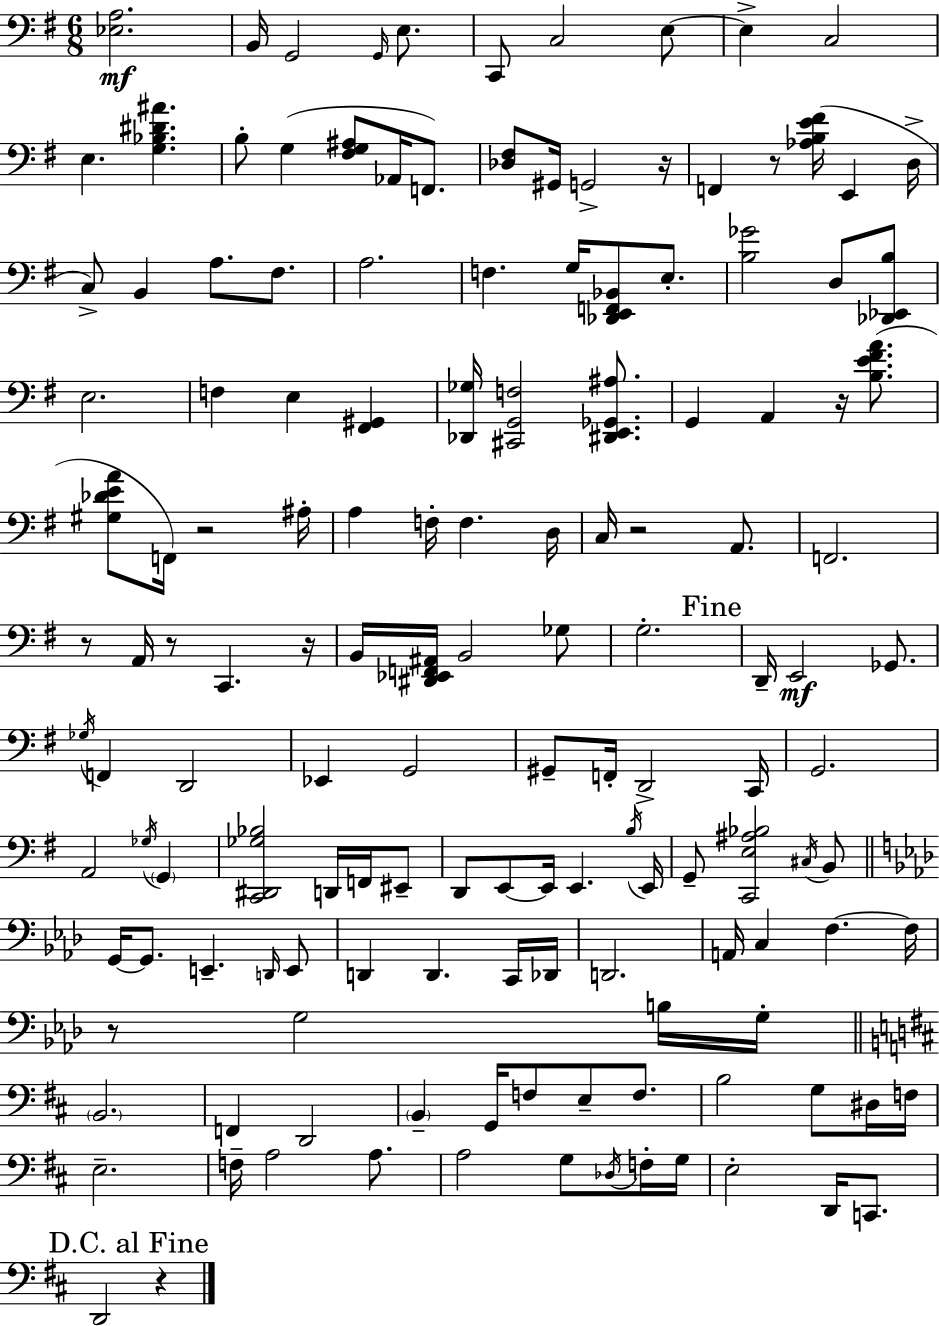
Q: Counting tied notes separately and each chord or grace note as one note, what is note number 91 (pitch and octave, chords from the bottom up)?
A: [C2,E3,A#3,Bb3]